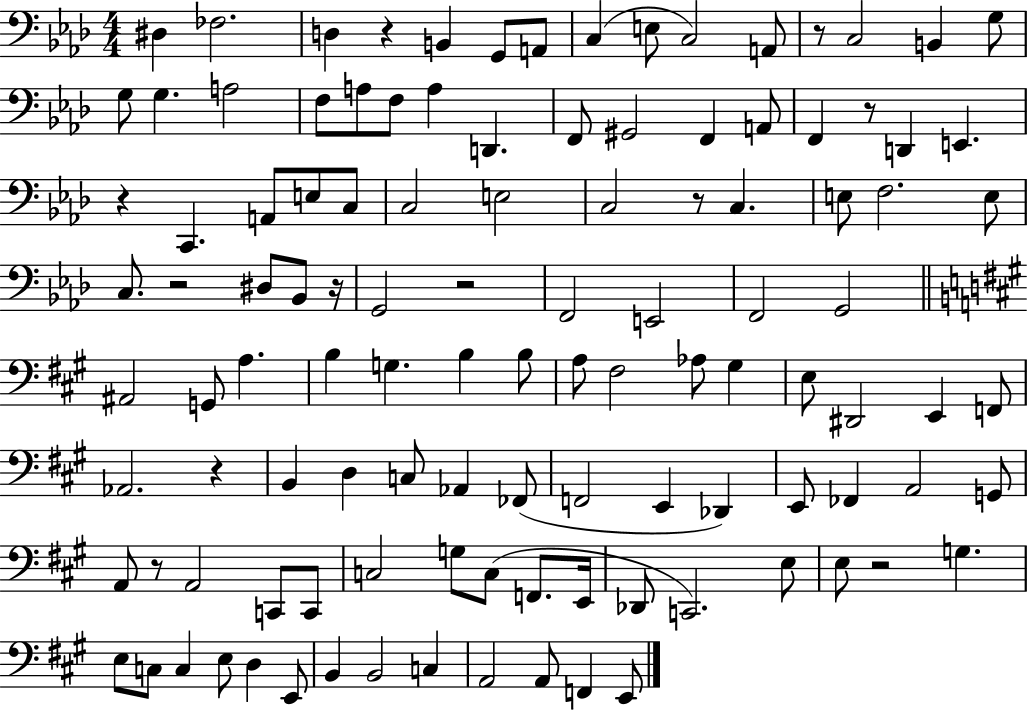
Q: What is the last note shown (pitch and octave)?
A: E2